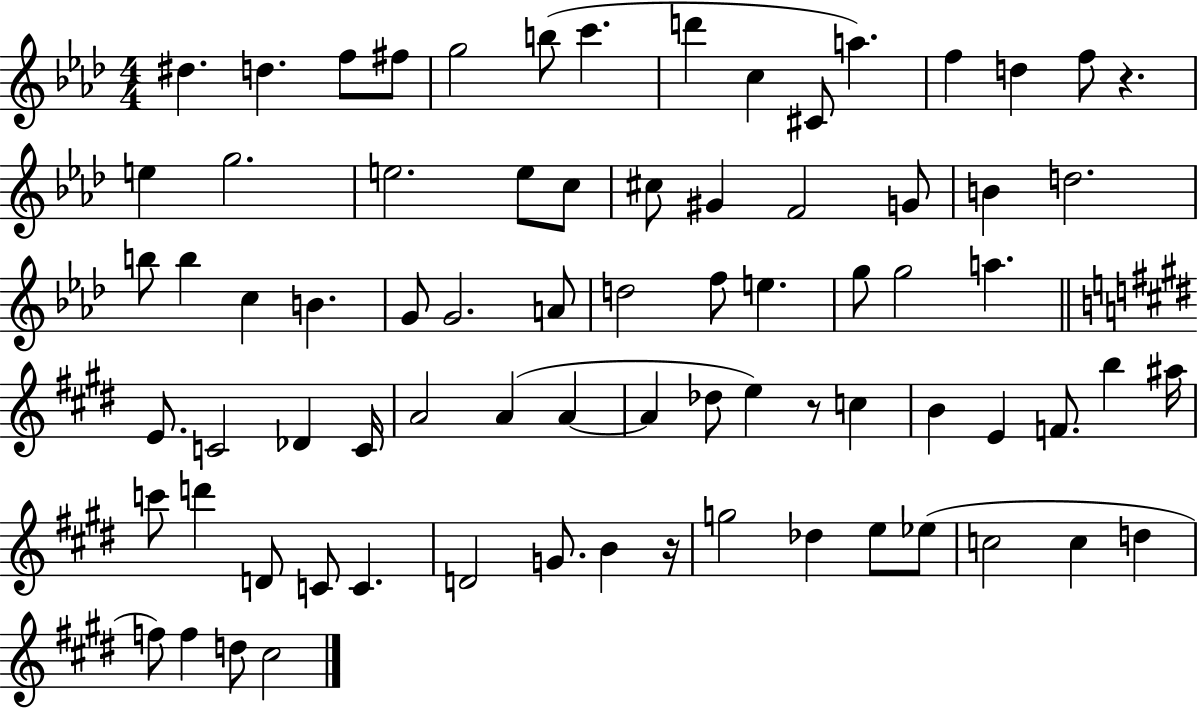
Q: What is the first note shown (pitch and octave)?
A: D#5